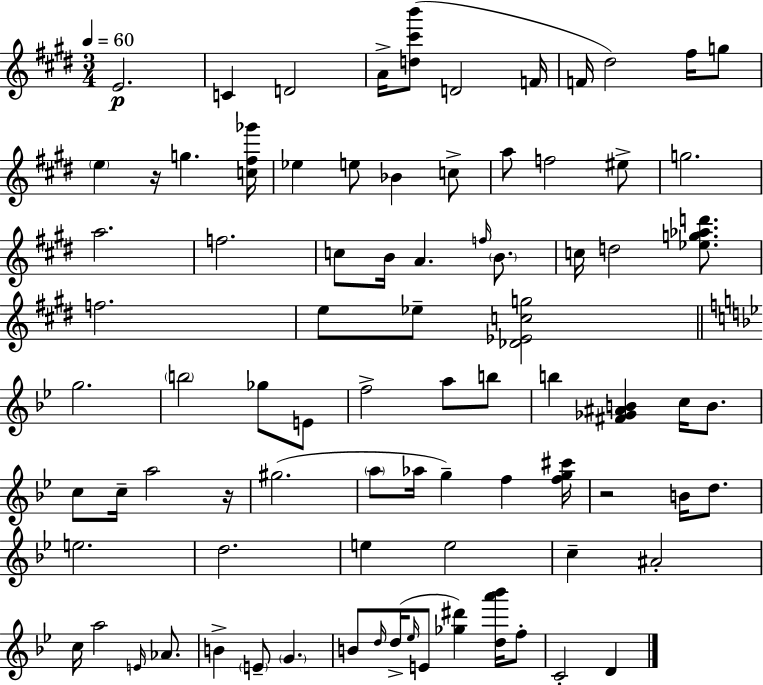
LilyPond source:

{
  \clef treble
  \numericTimeSignature
  \time 3/4
  \key e \major
  \tempo 4 = 60
  e'2.\p | c'4 d'2 | a'16-> <d'' cis''' b'''>8( d'2 f'16 | f'16 dis''2) fis''16 g''8 | \break \parenthesize e''4 r16 g''4. <c'' fis'' ges'''>16 | ees''4 e''8 bes'4 c''8-> | a''8 f''2 eis''8-> | g''2. | \break a''2. | f''2. | c''8 b'16 a'4. \grace { f''16 } \parenthesize b'8. | c''16 d''2 <ees'' g'' aes'' d'''>8. | \break f''2. | e''8 ees''8-- <des' ees' c'' g''>2 | \bar "||" \break \key bes \major g''2. | \parenthesize b''2 ges''8 e'8 | f''2-> a''8 b''8 | b''4 <fis' ges' ais' b'>4 c''16 b'8. | \break c''8 c''16-- a''2 r16 | gis''2.( | \parenthesize a''8 aes''16 g''4--) f''4 <f'' g'' cis'''>16 | r2 b'16 d''8. | \break e''2. | d''2. | e''4 e''2 | c''4-- ais'2-. | \break c''16 a''2 \grace { e'16 } aes'8. | b'4-> \parenthesize e'8-- \parenthesize g'4. | b'8 \grace { d''16 }( d''16-> \grace { ees''16 } e'8 <ges'' dis'''>4) <d'' a''' bes'''>16 f''8-. | c'2-. d'4 | \break \bar "|."
}